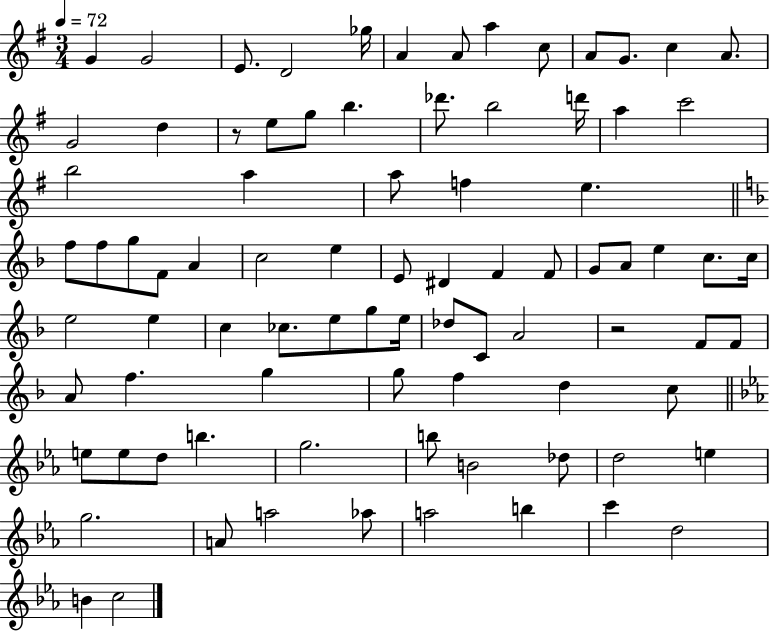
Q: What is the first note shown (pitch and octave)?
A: G4